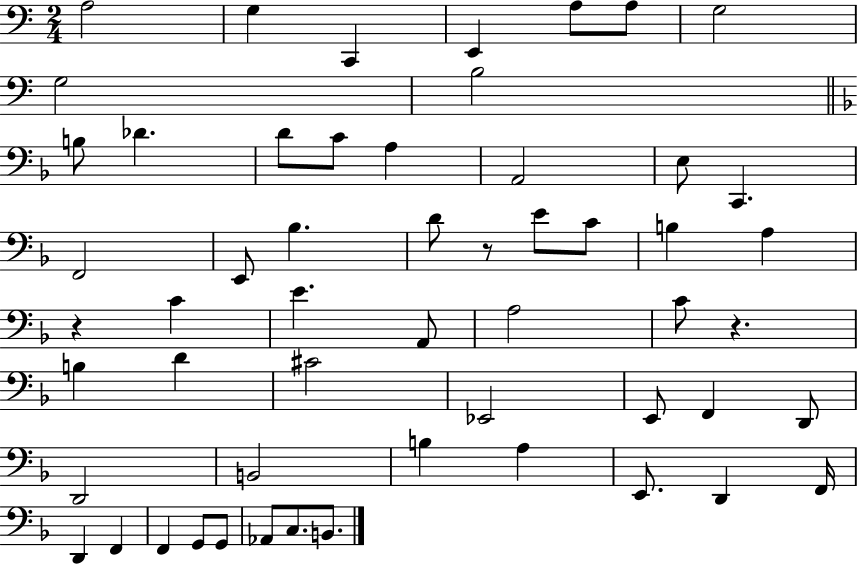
X:1
T:
M:2/4
L:1/8
K:C clef=bass
A,4 | G,2 C,,2 | E,,2 A, A, | G,4 |
G,4 | B,4 ||
K:F clef=bass
=B, _D3 | D C A,2 | A,,4 | E, C,,3 |
F,,4 | E,, B,3 | D z E C | =B,2 A,2 |
z2 C2 | E3 A,, | A,4 | C z3 |
=B,2 D2 | ^C4 | _E,,4 | E,, F,,2 D,, |
D,,4 | =B,,4 | =B,2 A,2 | E,,3/2 D,,2 F,,/2 |
D,,2 F,,2 | F,,2 G,, G,, | _A,, C,3/2 =B,,3/2 |]